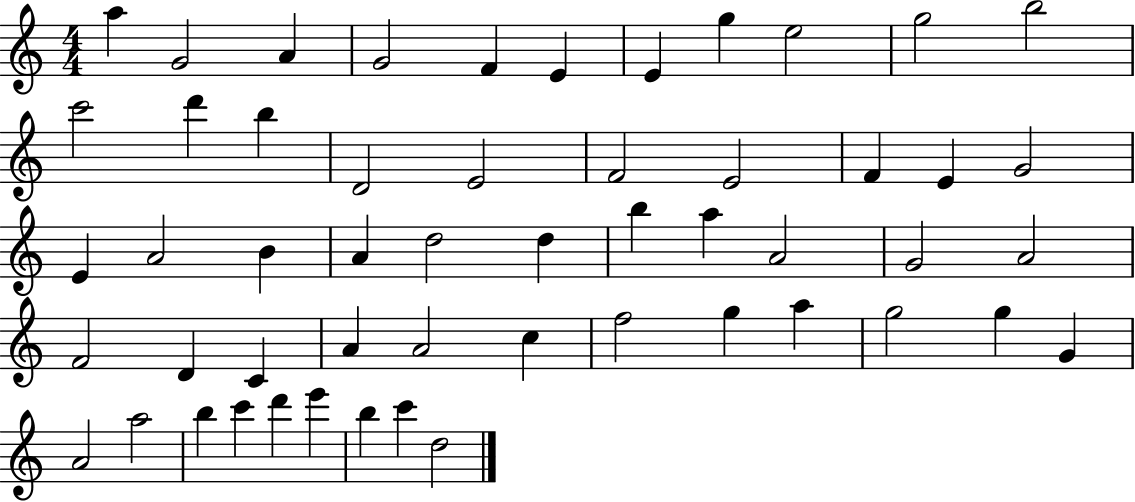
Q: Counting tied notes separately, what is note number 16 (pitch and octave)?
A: E4